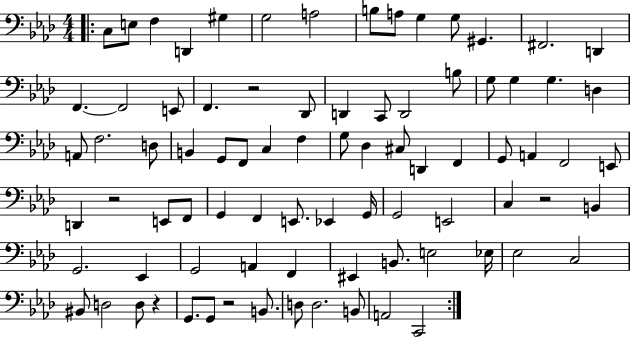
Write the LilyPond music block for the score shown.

{
  \clef bass
  \numericTimeSignature
  \time 4/4
  \key aes \major
  \repeat volta 2 { \bar ".|:" c8 e8 f4 d,4 gis4 | g2 a2 | b8 a8 g4 g8 gis,4. | fis,2. d,4 | \break f,4.~ f,2 e,8 | f,4. r2 des,8 | d,4 c,8 d,2 b8 | g8 g4 g4. d4 | \break a,8 f2. d8 | b,4 g,8 f,8 c4 f4 | g8 des4 cis8 d,4 f,4 | g,8 a,4 f,2 e,8 | \break d,4 r2 e,8 f,8 | g,4 f,4 e,8. ees,4 g,16 | g,2 e,2 | c4 r2 b,4 | \break g,2. ees,4 | g,2 a,4 f,4 | eis,4 b,8. e2 ees16 | ees2 c2 | \break bis,8 d2 d8 r4 | g,8. g,8 r2 b,8. | d8 d2. b,8 | a,2 c,2 | \break }
}